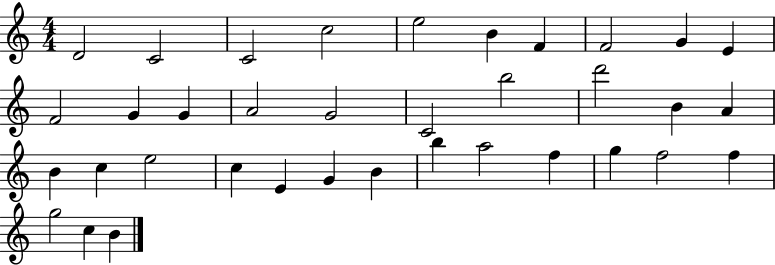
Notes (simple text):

D4/h C4/h C4/h C5/h E5/h B4/q F4/q F4/h G4/q E4/q F4/h G4/q G4/q A4/h G4/h C4/h B5/h D6/h B4/q A4/q B4/q C5/q E5/h C5/q E4/q G4/q B4/q B5/q A5/h F5/q G5/q F5/h F5/q G5/h C5/q B4/q